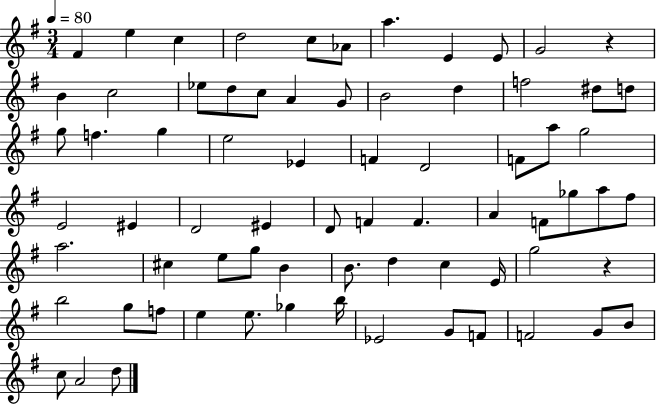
{
  \clef treble
  \numericTimeSignature
  \time 3/4
  \key g \major
  \tempo 4 = 80
  fis'4 e''4 c''4 | d''2 c''8 aes'8 | a''4. e'4 e'8 | g'2 r4 | \break b'4 c''2 | ees''8 d''8 c''8 a'4 g'8 | b'2 d''4 | f''2 dis''8 d''8 | \break g''8 f''4. g''4 | e''2 ees'4 | f'4 d'2 | f'8 a''8 g''2 | \break e'2 eis'4 | d'2 eis'4 | d'8 f'4 f'4. | a'4 f'8 ges''8 a''8 fis''8 | \break a''2. | cis''4 e''8 g''8 b'4 | b'8. d''4 c''4 e'16 | g''2 r4 | \break b''2 g''8 f''8 | e''4 e''8. ges''4 b''16 | ees'2 g'8 f'8 | f'2 g'8 b'8 | \break c''8 a'2 d''8 | \bar "|."
}